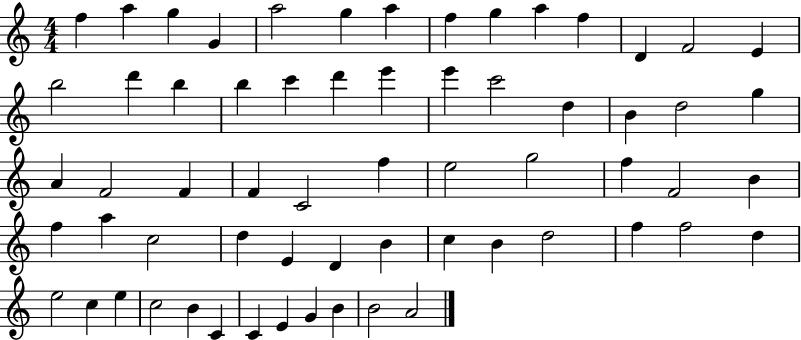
{
  \clef treble
  \numericTimeSignature
  \time 4/4
  \key c \major
  f''4 a''4 g''4 g'4 | a''2 g''4 a''4 | f''4 g''4 a''4 f''4 | d'4 f'2 e'4 | \break b''2 d'''4 b''4 | b''4 c'''4 d'''4 e'''4 | e'''4 c'''2 d''4 | b'4 d''2 g''4 | \break a'4 f'2 f'4 | f'4 c'2 f''4 | e''2 g''2 | f''4 f'2 b'4 | \break f''4 a''4 c''2 | d''4 e'4 d'4 b'4 | c''4 b'4 d''2 | f''4 f''2 d''4 | \break e''2 c''4 e''4 | c''2 b'4 c'4 | c'4 e'4 g'4 b'4 | b'2 a'2 | \break \bar "|."
}